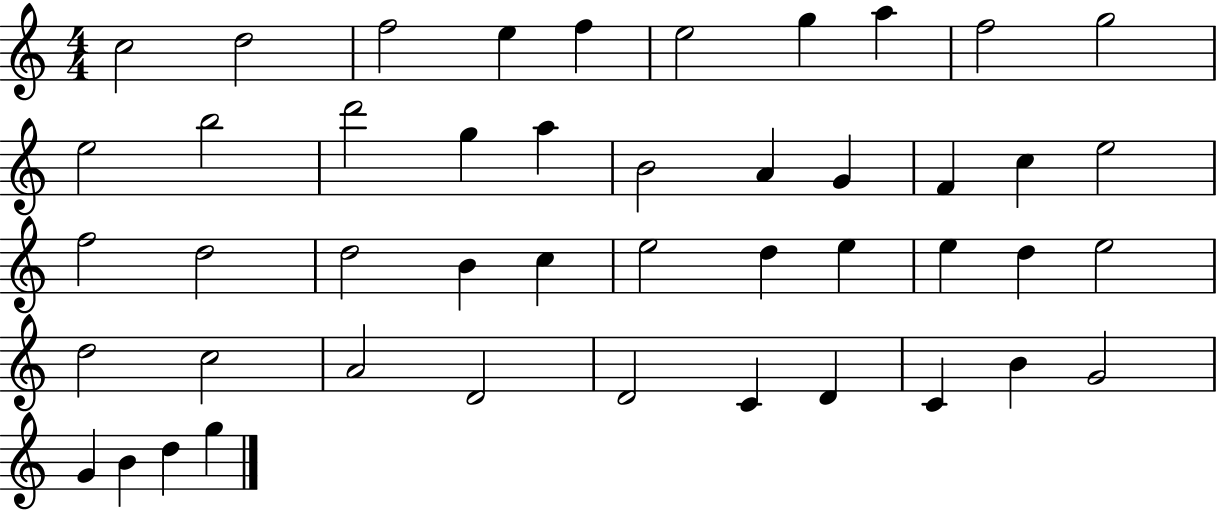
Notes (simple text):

C5/h D5/h F5/h E5/q F5/q E5/h G5/q A5/q F5/h G5/h E5/h B5/h D6/h G5/q A5/q B4/h A4/q G4/q F4/q C5/q E5/h F5/h D5/h D5/h B4/q C5/q E5/h D5/q E5/q E5/q D5/q E5/h D5/h C5/h A4/h D4/h D4/h C4/q D4/q C4/q B4/q G4/h G4/q B4/q D5/q G5/q